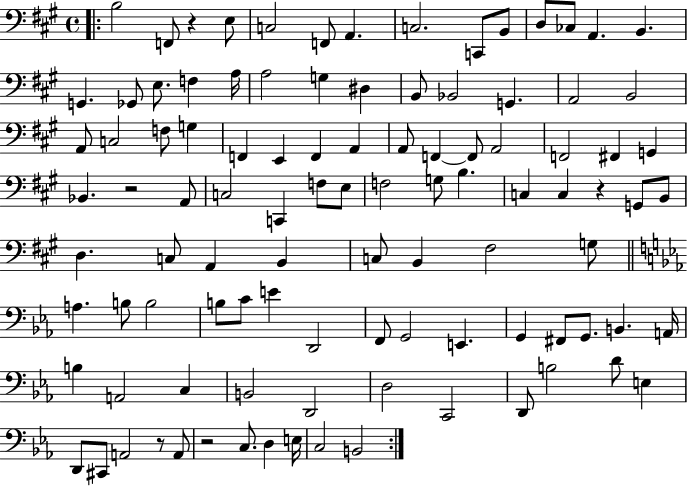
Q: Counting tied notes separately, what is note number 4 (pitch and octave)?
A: C3